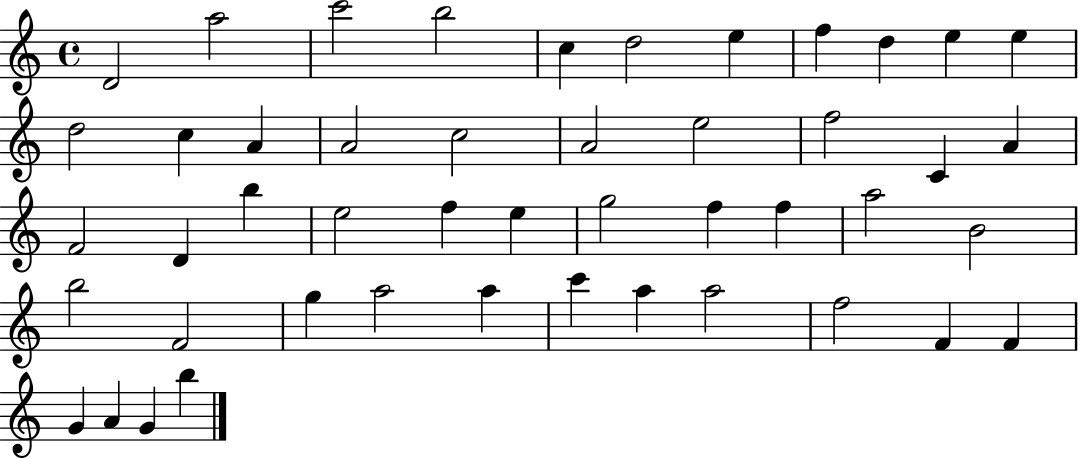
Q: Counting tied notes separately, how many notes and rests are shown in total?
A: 47